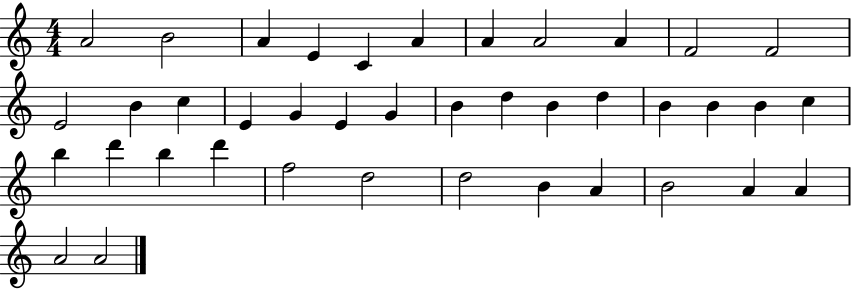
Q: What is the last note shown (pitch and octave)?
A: A4